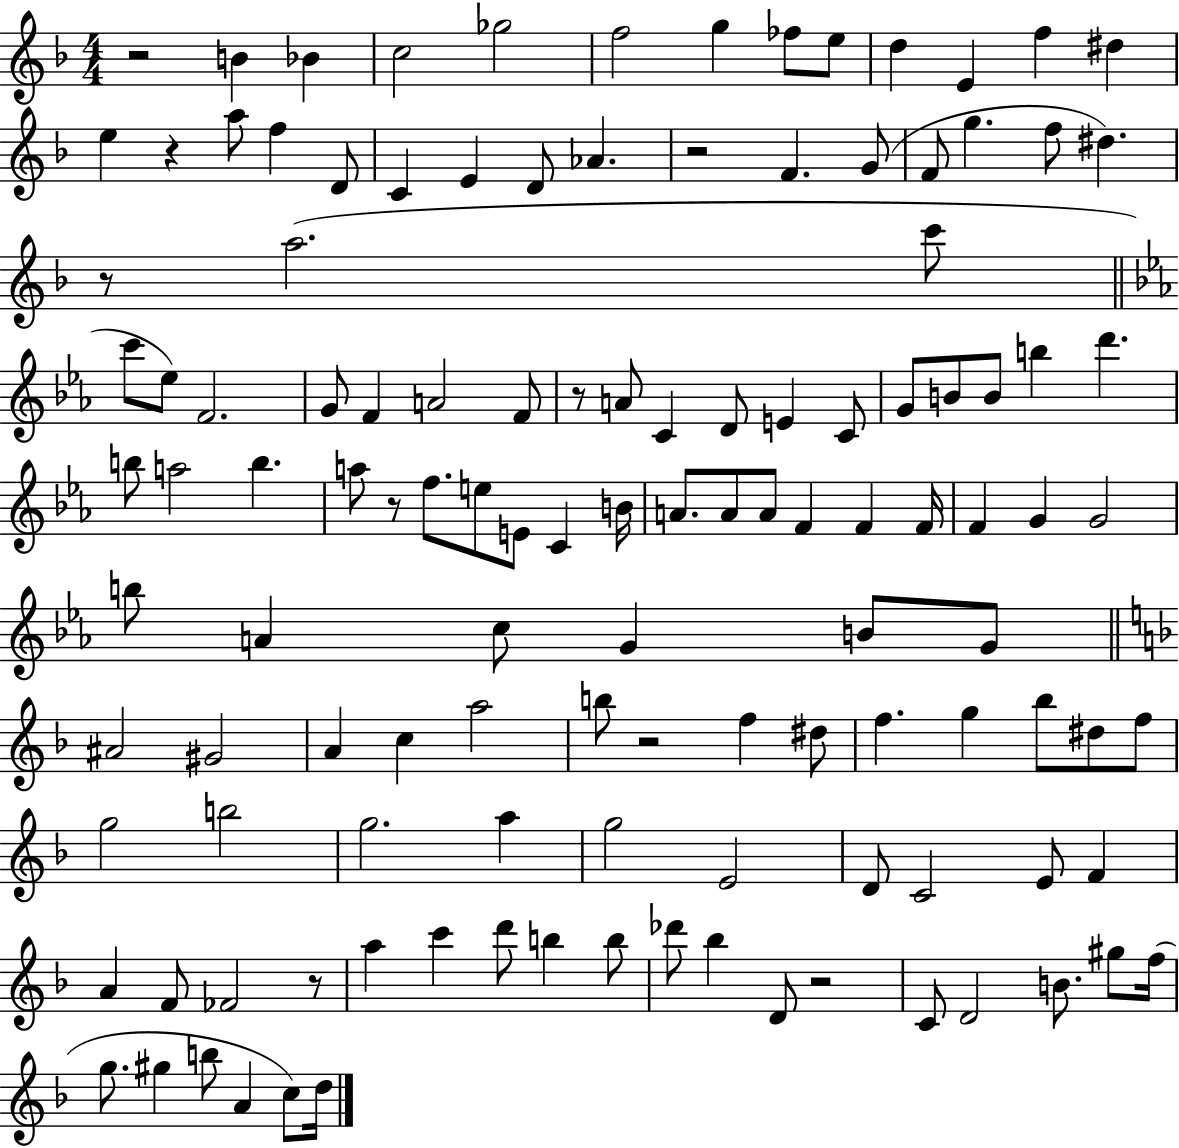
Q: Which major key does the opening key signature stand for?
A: F major